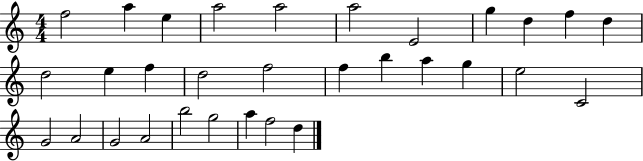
{
  \clef treble
  \numericTimeSignature
  \time 4/4
  \key c \major
  f''2 a''4 e''4 | a''2 a''2 | a''2 e'2 | g''4 d''4 f''4 d''4 | \break d''2 e''4 f''4 | d''2 f''2 | f''4 b''4 a''4 g''4 | e''2 c'2 | \break g'2 a'2 | g'2 a'2 | b''2 g''2 | a''4 f''2 d''4 | \break \bar "|."
}